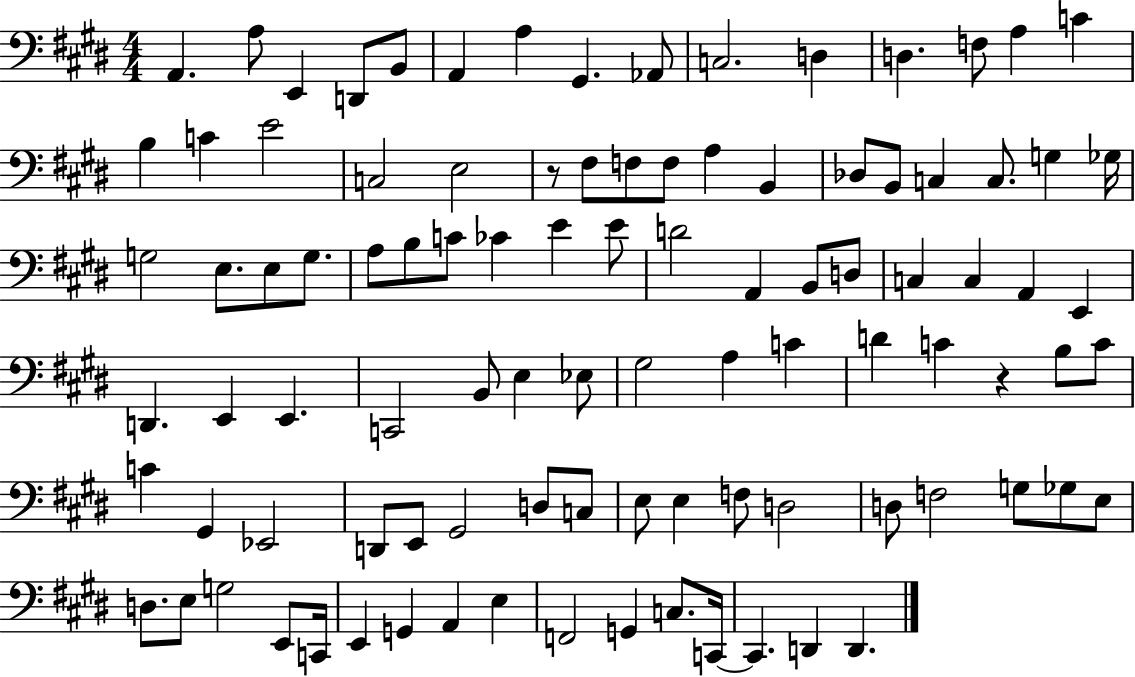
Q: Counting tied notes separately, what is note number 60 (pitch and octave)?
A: D4